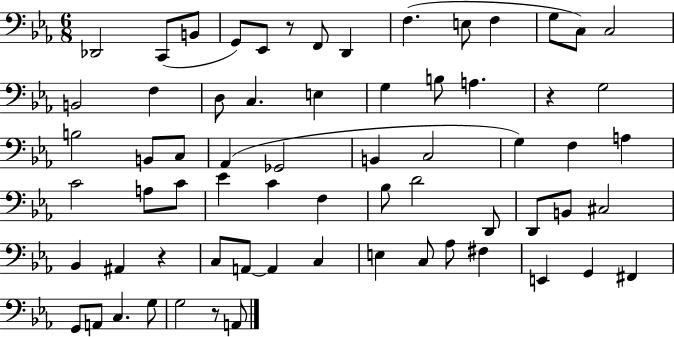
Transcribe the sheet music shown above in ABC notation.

X:1
T:
M:6/8
L:1/8
K:Eb clef=bass
_D,,4 (C,, =B,, | G,,) E,, z F,, D,,2 | (F,3 =E, F,2 | G, C,) C,4 |
=B,,4 F,2 | D, C,3 =E,2 | G,2 =B, =A,3 | z2 G,4 |
=B,4 =B,, C, | (A,,2 _G,,4 | =B,,2 C,4 | G,2) F,2 =A,2 |
C4 =A, C | E2 C2 F,2 | B, D4 D,, | D,, =B,, ^C,4 |
B,,2 ^A,,2 z2 | C, =A,,- =A,,2 C,2 | =E,2 C, A, ^F,2 | =E,,2 G,,2 ^F,,2 |
G,, =A,, C,3 G, | G,4 z =A,, |]